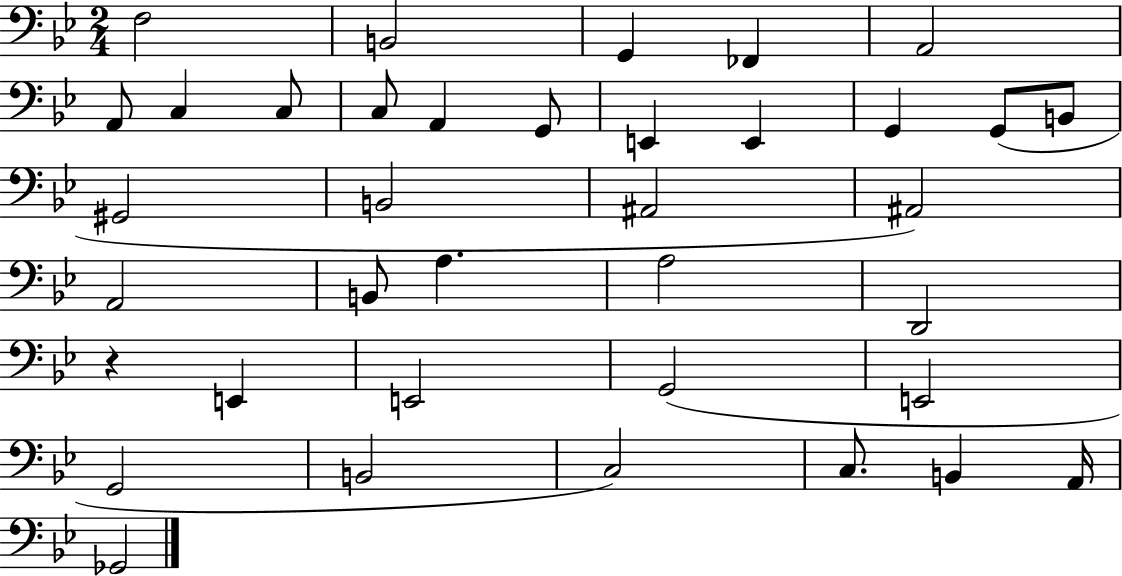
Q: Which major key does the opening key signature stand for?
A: Bb major